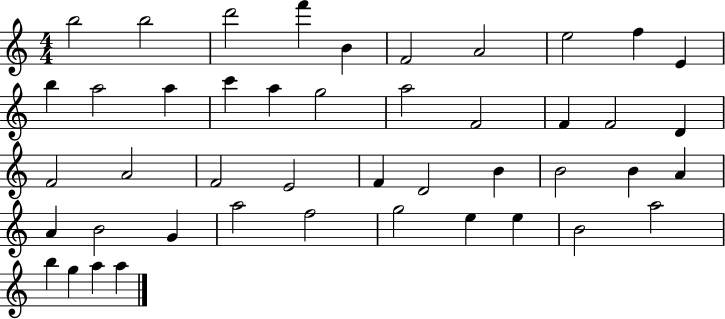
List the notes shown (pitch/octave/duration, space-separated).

B5/h B5/h D6/h F6/q B4/q F4/h A4/h E5/h F5/q E4/q B5/q A5/h A5/q C6/q A5/q G5/h A5/h F4/h F4/q F4/h D4/q F4/h A4/h F4/h E4/h F4/q D4/h B4/q B4/h B4/q A4/q A4/q B4/h G4/q A5/h F5/h G5/h E5/q E5/q B4/h A5/h B5/q G5/q A5/q A5/q